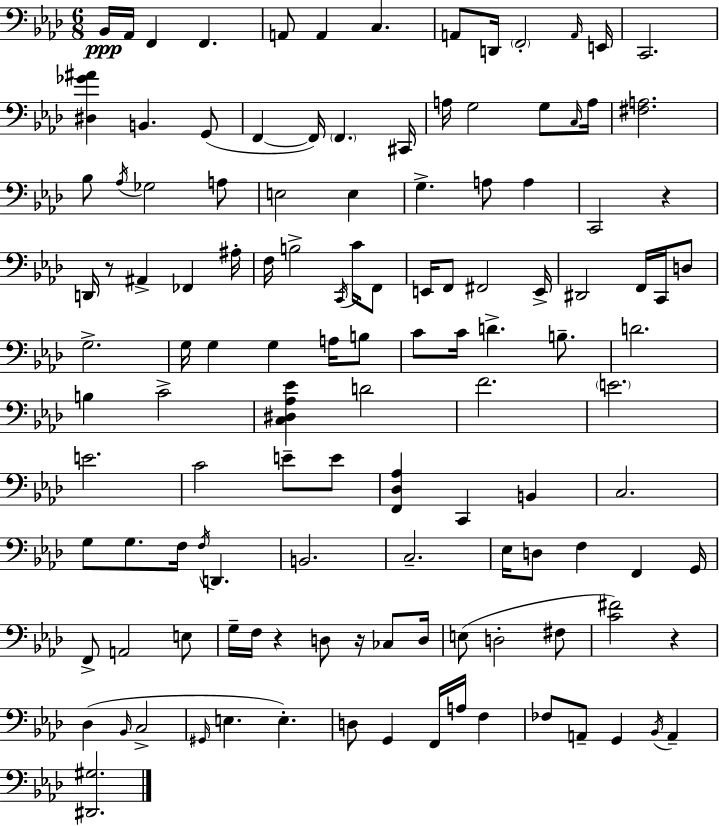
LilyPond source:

{
  \clef bass
  \numericTimeSignature
  \time 6/8
  \key f \minor
  bes,16\ppp aes,16 f,4 f,4. | a,8 a,4 c4. | a,8 d,16 \parenthesize f,2-. \grace { a,16 } e,16 | c,2. | \break <dis ges' ais'>4 b,4. g,8( | f,4~ f,16) \parenthesize f,4. cis,16 | a16 g2 g8 \grace { c16 } a16 | <fis a>2. | \break bes8 \acciaccatura { aes16 } ges2 a8 | e2 e4 | g4.-> a8 a4 | c,2 r4 | \break d,16 r8 ais,4-> fes,4 ais16-. | f16 b2-> \acciaccatura { c,16 } c'16 f,8 | e,16 f,8 fis,2 e,16-> | dis,2 f,16 c,16 d8 | \break g2.-> | g16 g4 g4 a16 b8 | c'8 c'16 d'4.-> b8.-- | d'2. | \break b4 c'2-> | <c dis aes ees'>4 d'2 | f'2. | \parenthesize e'2. | \break e'2. | c'2 e'8-- e'8 | <f, des aes>4 c,4 b,4 | c2. | \break g8 g8. f16 \acciaccatura { f16 } d,4. | b,2. | c2.-- | ees16 d8 f4 f,4 g,16 | \break f,8-> a,2 e8 | g16-- f16 r4 d8 r16 ces8 d16 | e8( d2-. fis8 | <c' fis'>2) r4 | \break des4( \grace { bes,16 } c2-> | \grace { gis,16 } e4. e4.-.) | d8 g,4 f,16 a16 f4 | fes8 a,8-- g,4 \acciaccatura { bes,16 } a,4-- | \break <dis, gis>2. | \bar "|."
}